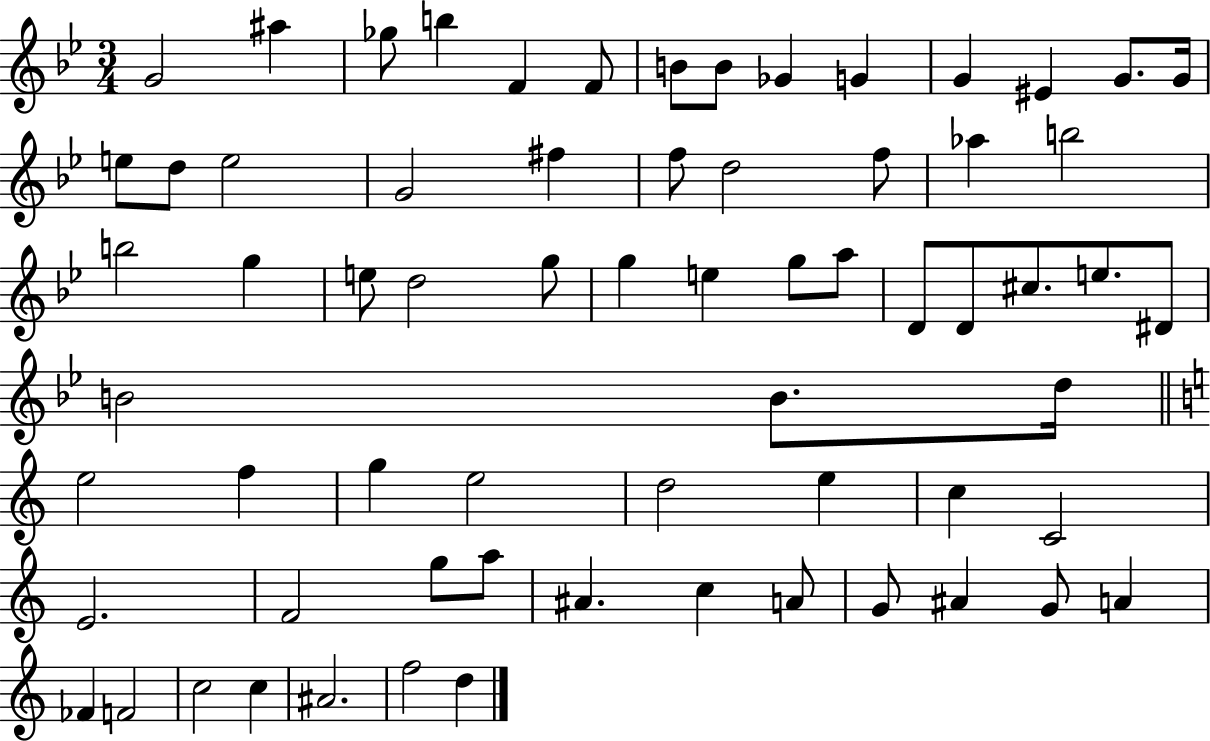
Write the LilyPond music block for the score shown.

{
  \clef treble
  \numericTimeSignature
  \time 3/4
  \key bes \major
  g'2 ais''4 | ges''8 b''4 f'4 f'8 | b'8 b'8 ges'4 g'4 | g'4 eis'4 g'8. g'16 | \break e''8 d''8 e''2 | g'2 fis''4 | f''8 d''2 f''8 | aes''4 b''2 | \break b''2 g''4 | e''8 d''2 g''8 | g''4 e''4 g''8 a''8 | d'8 d'8 cis''8. e''8. dis'8 | \break b'2 b'8. d''16 | \bar "||" \break \key c \major e''2 f''4 | g''4 e''2 | d''2 e''4 | c''4 c'2 | \break e'2. | f'2 g''8 a''8 | ais'4. c''4 a'8 | g'8 ais'4 g'8 a'4 | \break fes'4 f'2 | c''2 c''4 | ais'2. | f''2 d''4 | \break \bar "|."
}